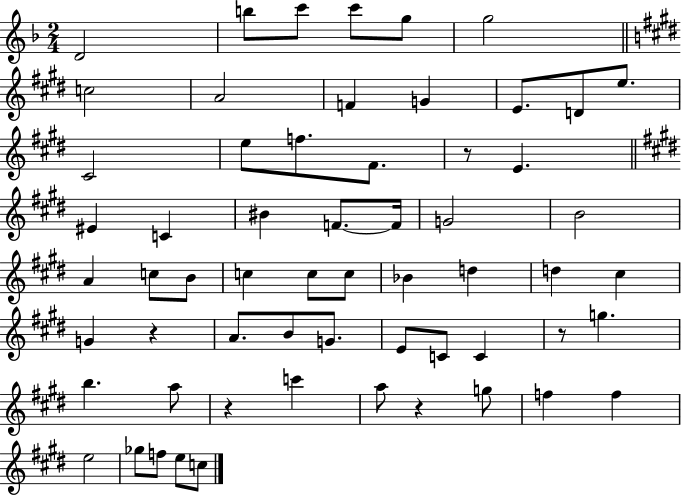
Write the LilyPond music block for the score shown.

{
  \clef treble
  \numericTimeSignature
  \time 2/4
  \key f \major
  d'2 | b''8 c'''8 c'''8 g''8 | g''2 | \bar "||" \break \key e \major c''2 | a'2 | f'4 g'4 | e'8. d'8 e''8. | \break cis'2 | e''8 f''8. fis'8. | r8 e'4. | \bar "||" \break \key e \major eis'4 c'4 | bis'4 f'8.~ f'16 | g'2 | b'2 | \break a'4 c''8 b'8 | c''4 c''8 c''8 | bes'4 d''4 | d''4 cis''4 | \break g'4 r4 | a'8. b'8 g'8. | e'8 c'8 c'4 | r8 g''4. | \break b''4. a''8 | r4 c'''4 | a''8 r4 g''8 | f''4 f''4 | \break e''2 | ges''8 f''8 e''8 c''8 | \bar "|."
}